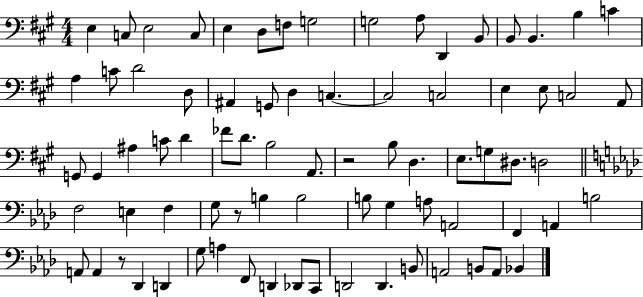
E3/q C3/e E3/h C3/e E3/q D3/e F3/e G3/h G3/h A3/e D2/q B2/e B2/e B2/q. B3/q C4/q A3/q C4/e D4/h D3/e A#2/q G2/e D3/q C3/q. C3/h C3/h E3/q E3/e C3/h A2/e G2/e G2/q A#3/q C4/e D4/q Fb4/e D4/e. B3/h A2/e. R/h B3/e D3/q. E3/e. G3/e D#3/e. D3/h F3/h E3/q F3/q G3/e R/e B3/q B3/h B3/e G3/q A3/e A2/h F2/q A2/q B3/h A2/e A2/q R/e Db2/q D2/q G3/e A3/q F2/e D2/q Db2/e C2/e D2/h D2/q. B2/e A2/h B2/e A2/e Bb2/q